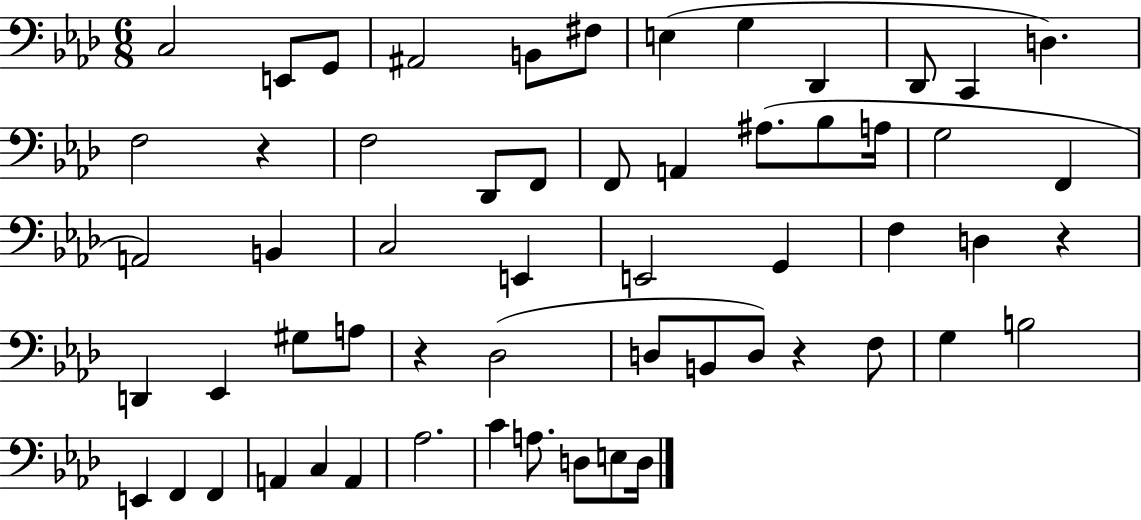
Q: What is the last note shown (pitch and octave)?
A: D3